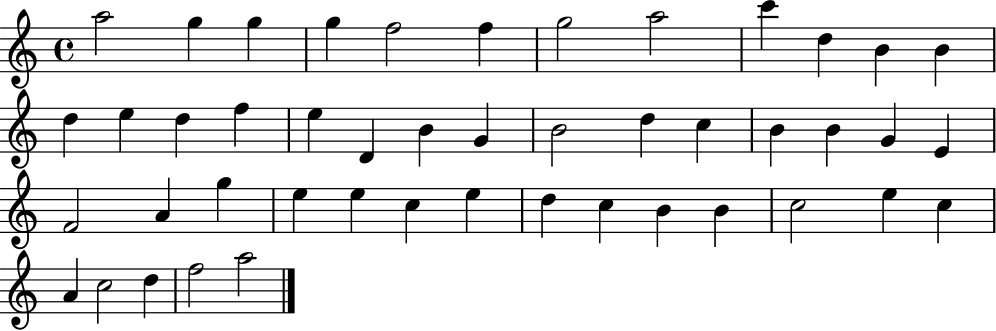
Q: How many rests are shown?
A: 0